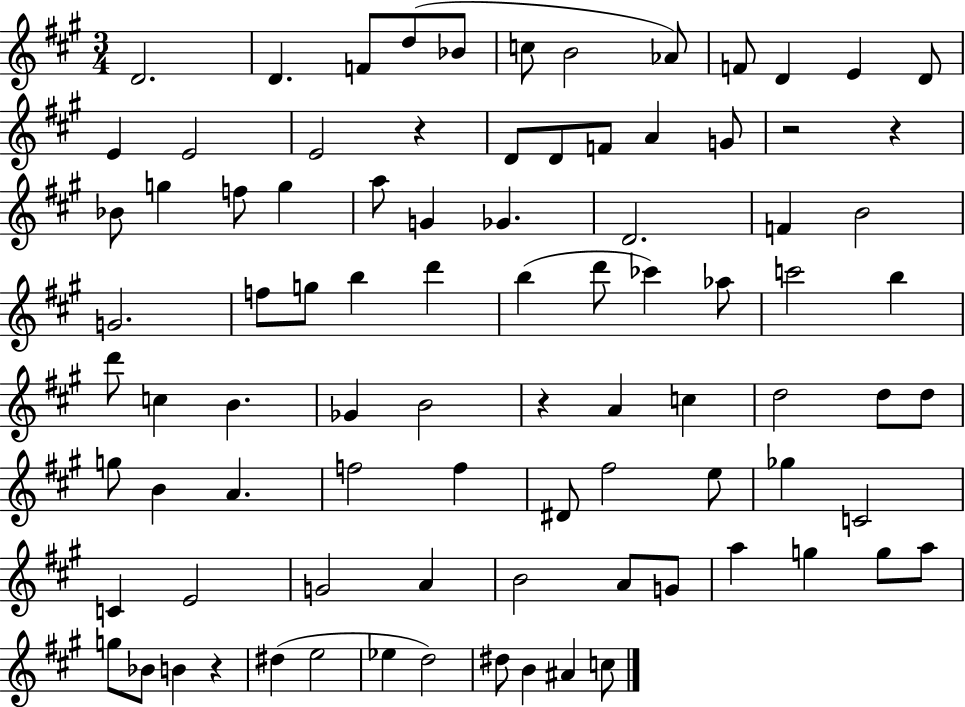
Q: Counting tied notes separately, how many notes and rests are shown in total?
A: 88